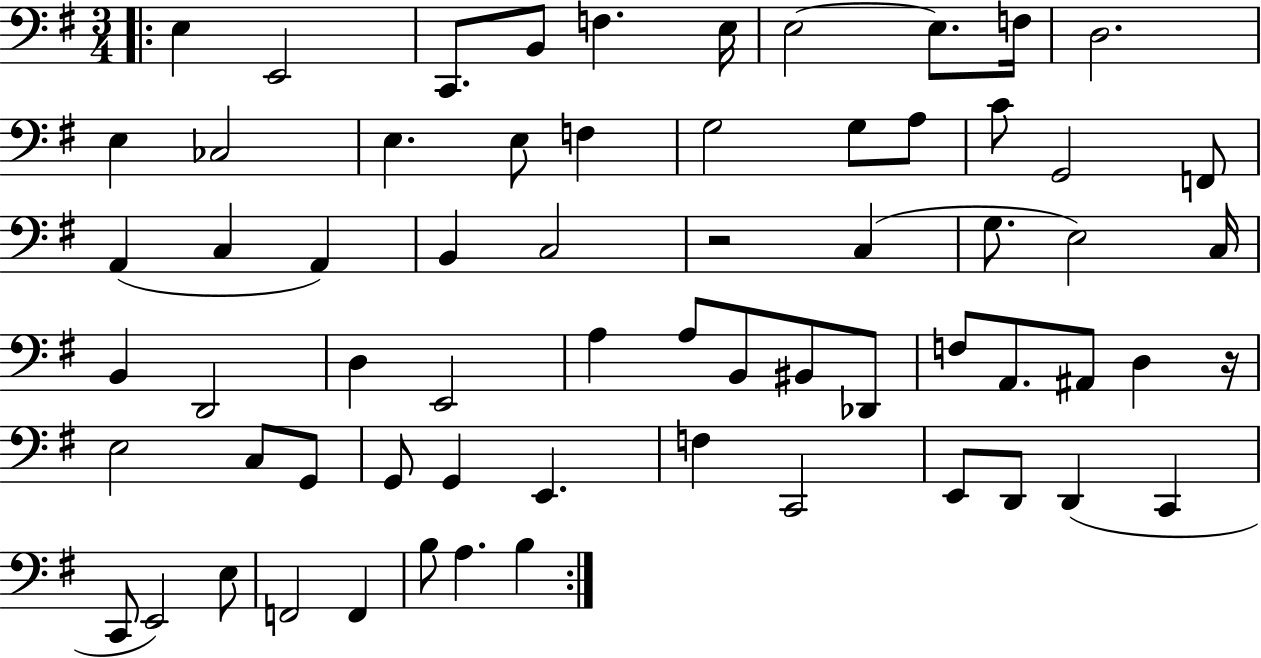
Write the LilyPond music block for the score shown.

{
  \clef bass
  \numericTimeSignature
  \time 3/4
  \key g \major
  \repeat volta 2 { \bar ".|:" e4 e,2 | c,8. b,8 f4. e16 | e2~ e8. f16 | d2. | \break e4 ces2 | e4. e8 f4 | g2 g8 a8 | c'8 g,2 f,8 | \break a,4( c4 a,4) | b,4 c2 | r2 c4( | g8. e2) c16 | \break b,4 d,2 | d4 e,2 | a4 a8 b,8 bis,8 des,8 | f8 a,8. ais,8 d4 r16 | \break e2 c8 g,8 | g,8 g,4 e,4. | f4 c,2 | e,8 d,8 d,4( c,4 | \break c,8 e,2) e8 | f,2 f,4 | b8 a4. b4 | }
}